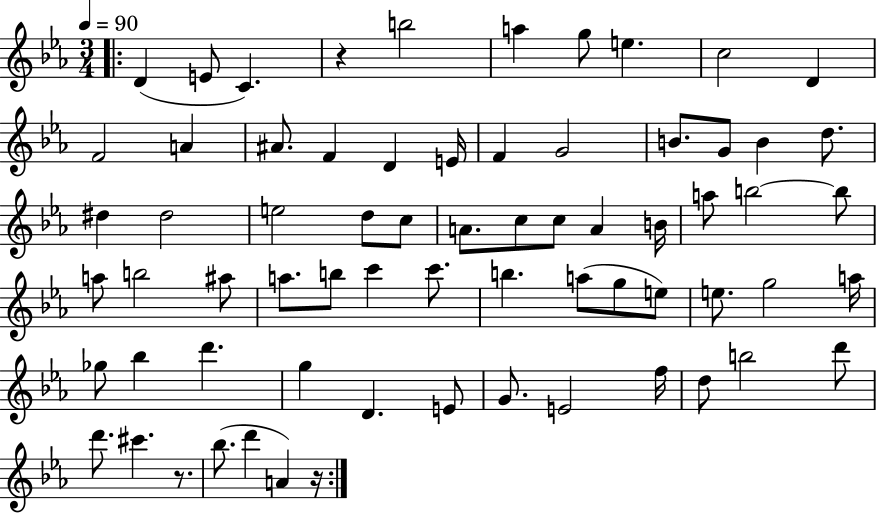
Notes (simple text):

D4/q E4/e C4/q. R/q B5/h A5/q G5/e E5/q. C5/h D4/q F4/h A4/q A#4/e. F4/q D4/q E4/s F4/q G4/h B4/e. G4/e B4/q D5/e. D#5/q D#5/h E5/h D5/e C5/e A4/e. C5/e C5/e A4/q B4/s A5/e B5/h B5/e A5/e B5/h A#5/e A5/e. B5/e C6/q C6/e. B5/q. A5/e G5/e E5/e E5/e. G5/h A5/s Gb5/e Bb5/q D6/q. G5/q D4/q. E4/e G4/e. E4/h F5/s D5/e B5/h D6/e D6/e. C#6/q. R/e. Bb5/e. D6/q A4/q R/s